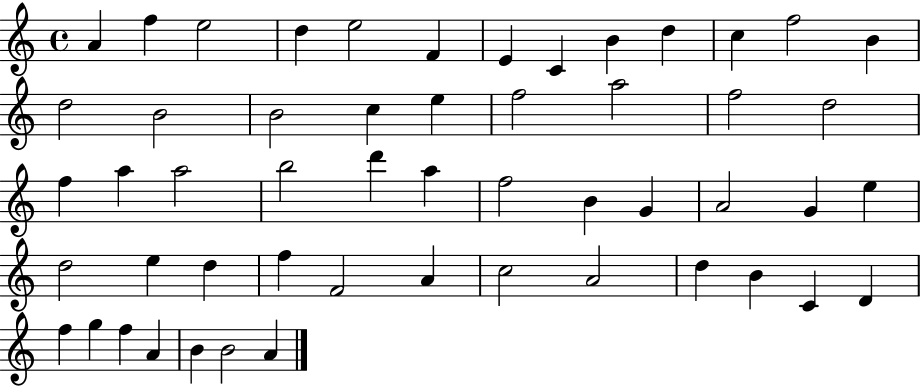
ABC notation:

X:1
T:
M:C
L:1/8
K:C
A2 f2 e4 | d2 e4 F2 | E2 C2 B2 d2 | c2 f4 B2 |
d4 B4 | B4 c2 e2 | f4 a4 | f4 d4 |
f2 a2 a4 | b4 d'2 a2 | f4 B2 G2 | A4 G2 e2 |
d4 e2 d2 | f2 F4 A2 | c4 A4 | d2 B2 C2 D2 |
f2 g2 f2 A2 | B2 B4 A2 |]